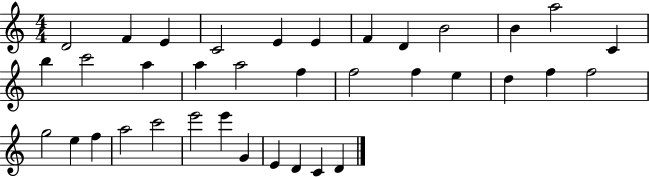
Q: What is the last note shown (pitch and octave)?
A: D4